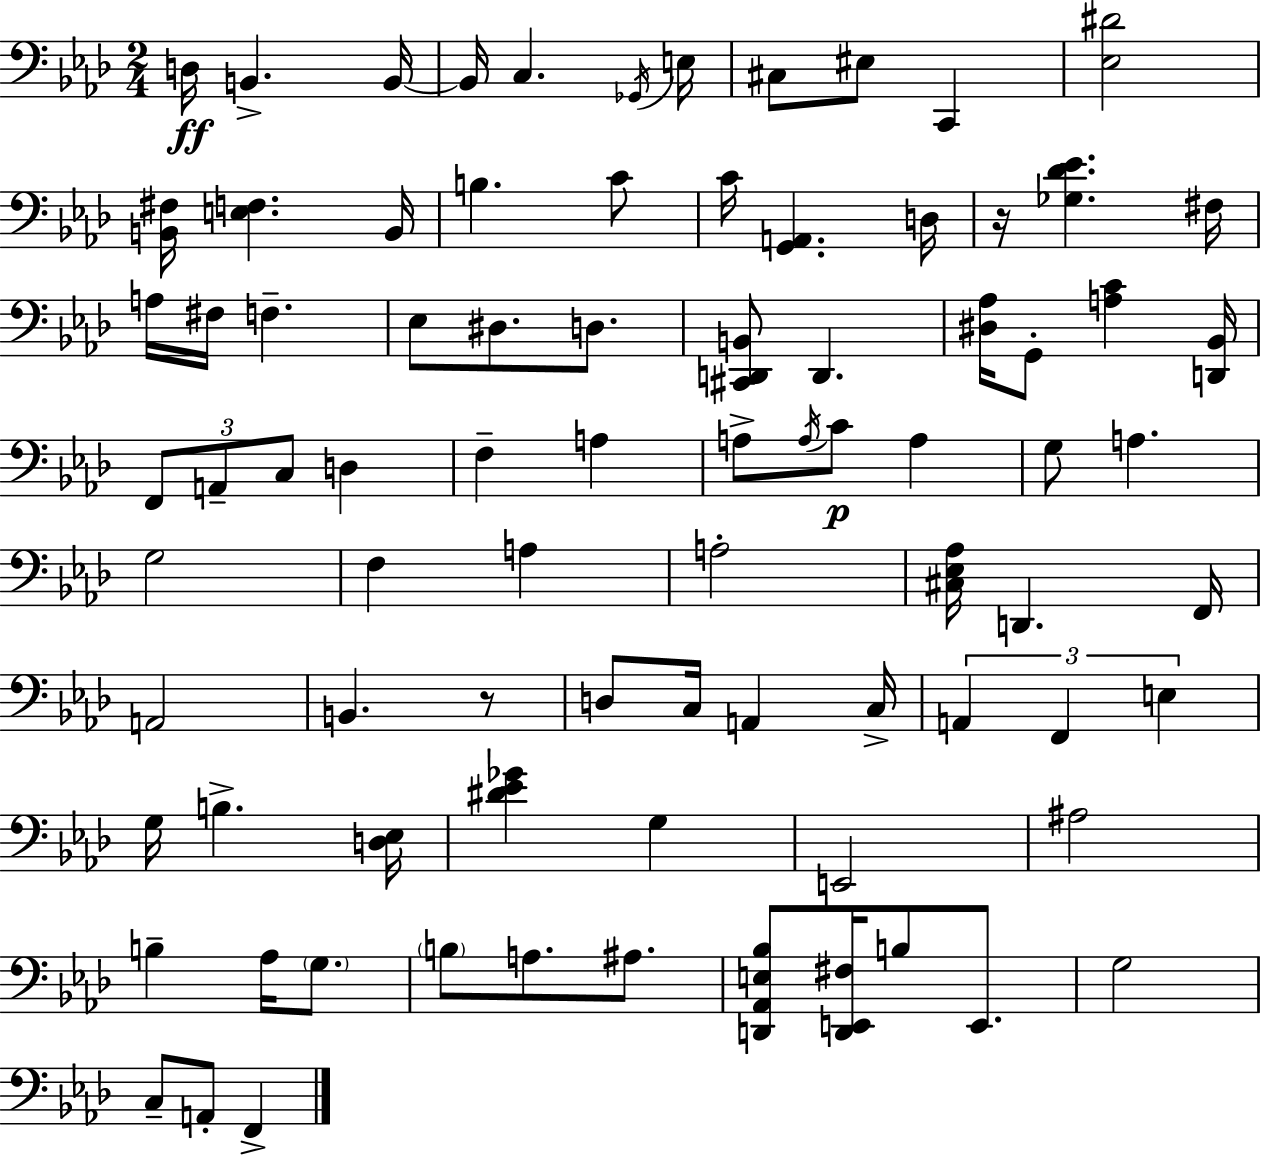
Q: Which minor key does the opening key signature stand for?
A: F minor